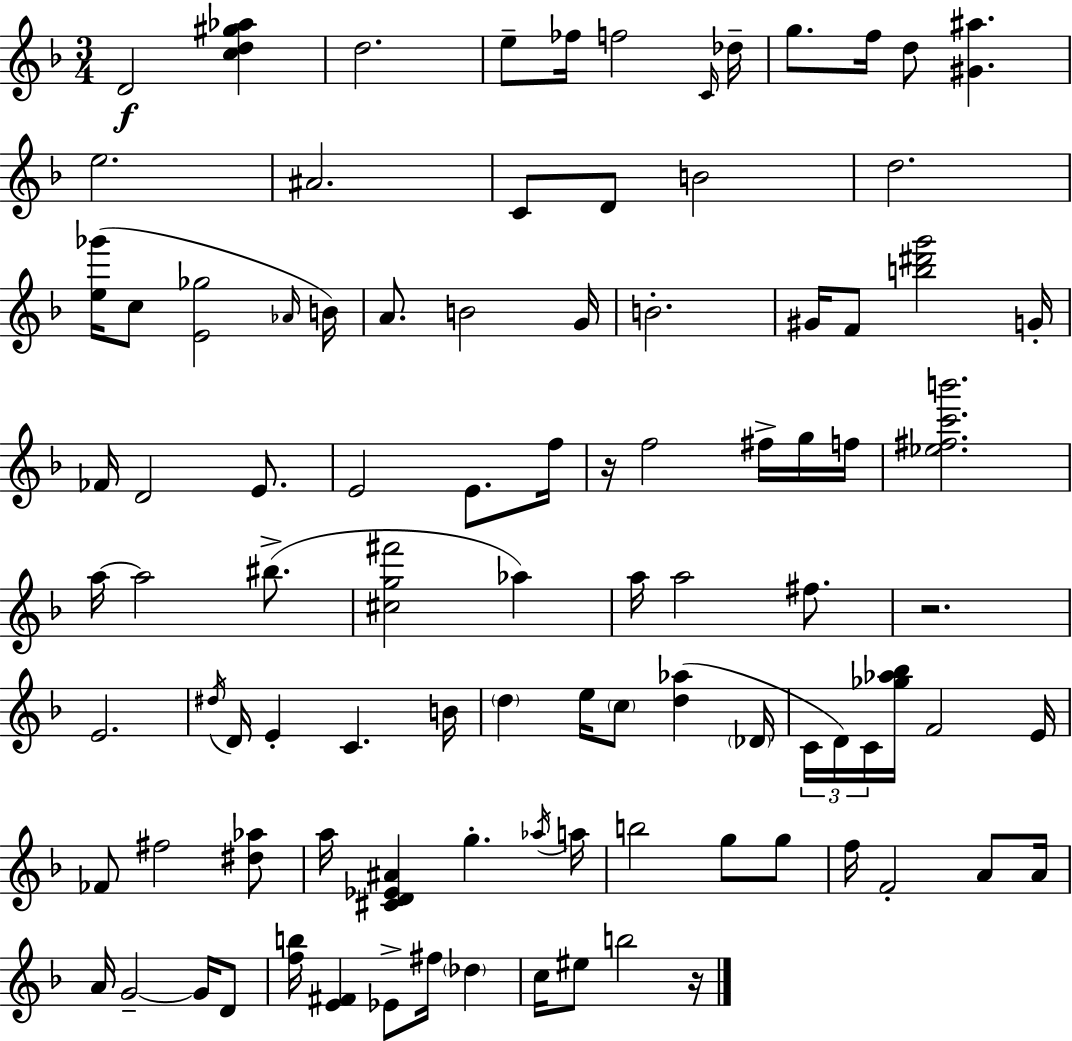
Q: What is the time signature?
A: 3/4